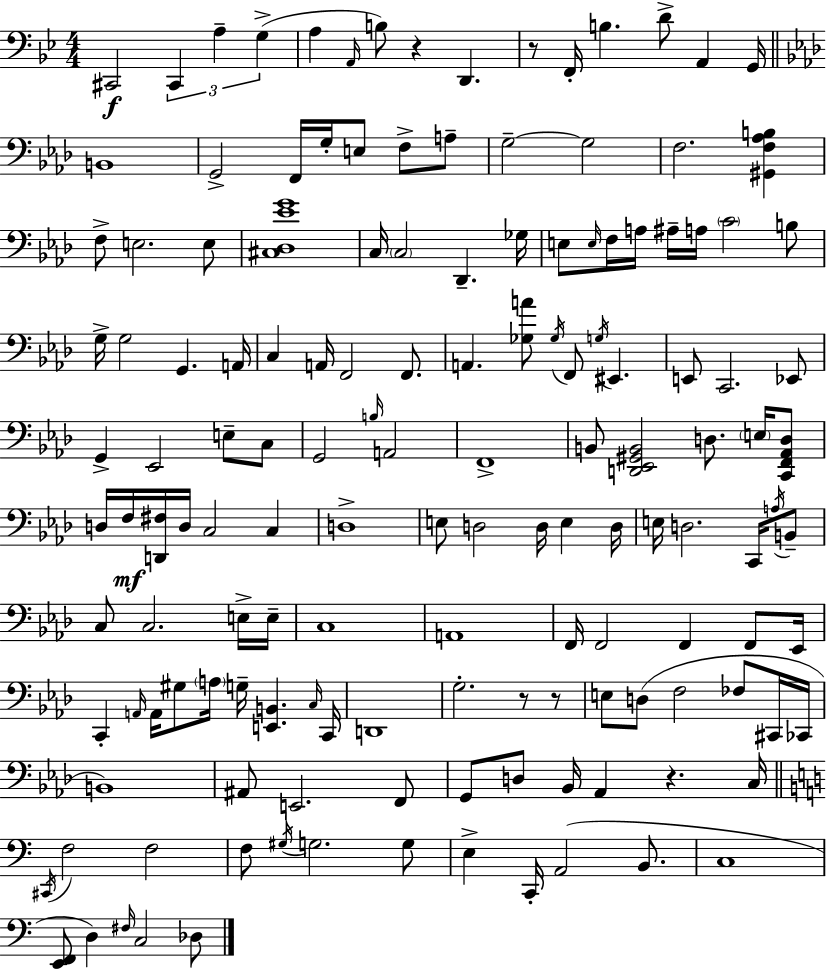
X:1
T:
M:4/4
L:1/8
K:Bb clef=bass
!f!^C,,4 (3^C,,2 !tenuto!A,2 (!accent!G,2 | A,2 {A,,/2} =B,) z2 D,,3 | z .F,,/2 =B,3 !accent!D A,,2 G,,/2 ||
K:Fm clef=bass
=B,,8 | !accent!G,,4 F,,/2 .G,/2 =E, !accent!F, !tenuto!=A, | !tenuto!G,4- G,4 | F,6 [^G,,F,A,=B,]2 |
!accent!F, =E,6 =E, | [^C,D,EG]8 | C,/2 C,4 !tenuto!D,,3 _G,/2 | =E, {=E,/2} F,/2 =A,/2 !tenuto!^A,/2 =A,/2 C4 =B, |
!accent!G,/2 G,4 G,,3 =A,,/2 | C,2 =A,,/2 F,,4 F,,3/2 | =A,,3 [_G,=A] {/_G,/2} F,, {/=G,/2} ^E,,3 | =E,, C,,6 _E,, |
!accent!G,,2 E,,4 !tenuto!=E, C, | G,,4 {=B,/2} =A,,4 | !accent!F,,8 | =B,, [=D,,E,,^G,,=B,,]4 =D,3/2 =E,/2 [C,,F,,A,,=D,] |
=D,/2 !mf!F,/2 [=D,,^F,]/2 =D,/2 C,4 C,2 | !accent!=D,8 | =E, =D,4 =D,/2 =E,2 =D,/2 | =E,/2 =D,6 C,,/2 {/=A,/2} !tenuto!=B,, |
C, C,6 !accent!=E,/2 !tenuto!=E,/2 | C,8 | =A,,8 | F,,/2 F,,4 F,,2 F,, E,,/2 |
.C,,2 {=A,,/2} =A,,/2 ^G, =A,/2 !tenuto!=G,/2 [=E,,=B,,]3 {C,/2} C,,/2 | =D,,8 | .G,6 z z | =E, (=D, F,4 _F, ^C,,/2 _C,,/2 |
=B,,8) | ^A,, =E,,6 F,, | G,, =D, B,,/2 A,,2 z3 C,/2 ||
K:Am clef=bass
{/^C,,/2} F,4 F,4 | F, {/^G,/2} =G,6 =G, | !accent!E,2 .C,,/2 (A,,4 B,,3/2 | C,8 |
[E,,F,,] D,2) {^F,/2} C,4 _D, |]